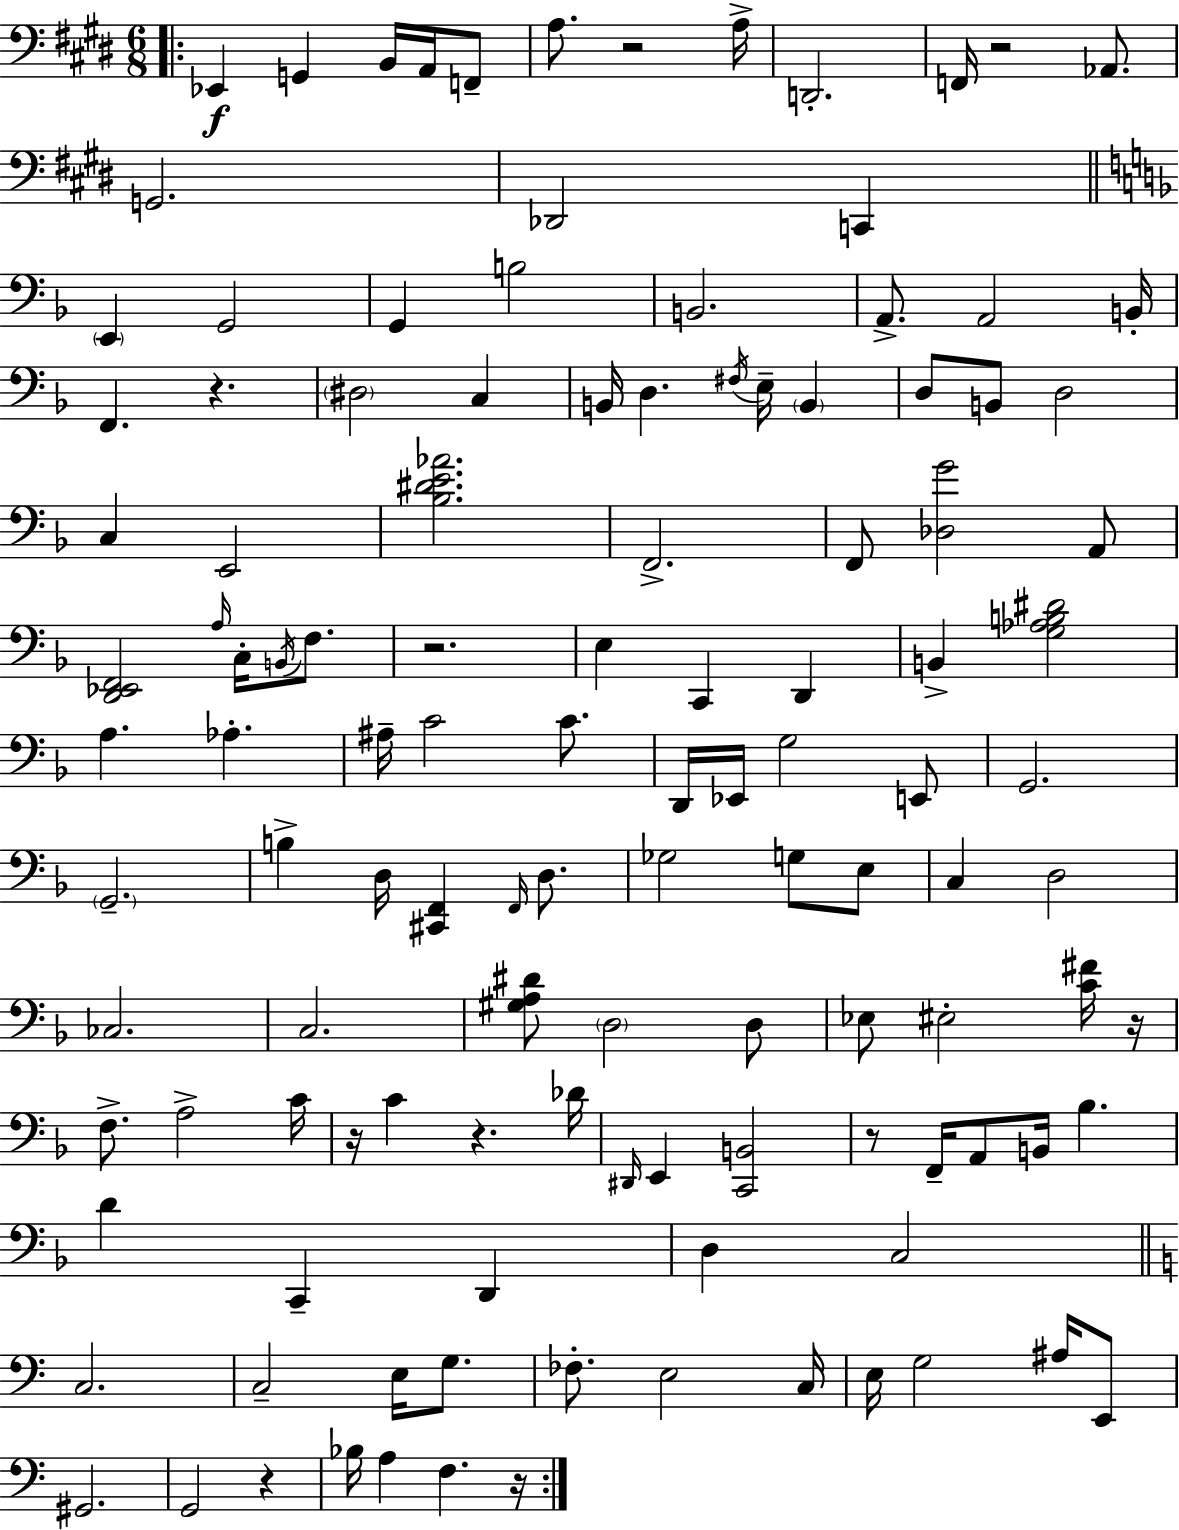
X:1
T:
M:6/8
L:1/8
K:E clef=bass
|: !f!_E,,2 =G,,2 B,,/2 A,,/2 !tenuto!=F,, | A,3/2 z4 !accent!A,/2 | .=D,,6 | =F,,/2 z4 _A,,3/2 |
=G,,6 | _D,,4 =C,,2 ||
K:F clef=bass
E,,2 G,,4 | G,,2 =B,4 | =B,,6 | !accent!A,,3/2 A,,4 .=B,,/2 |
F,,3 z3 | ^D,4 C,2 | =B,,/2 D,3 {/^F,/2} !tenuto!E,/2 =B,,2 | D, =B,, D,4 |
C,2 E,,4 | [B,^DE_A]6 | !accent!F,,6 | F,, [_D,G]4 A,, |
[D,,_E,,F,,]4 {A,/2} .C,/2 {/=B,,/2} F,3/2 | z6 | E,2 C,,2 D,,2 | !accent!=B,,2 [G,_A,=B,^D]4 |
A,3 ._A,3 | !tenuto!^A,/2 C4 C3/2 | D,,/2 _E,,/2 G,4 =E,, | G,,6 |
!tenuto!G,,6 | !accent!=B,2 D,/2 [^C,,F,,]2 {F,,/2} D,3/2 | _G,4 =G, E, | C,2 D,4 |
_C,6 | C,6 | [^G,A,^D] =D,4 =D, | _E, .^E,4 [C^F]/2 z/2 |
!accent!F,3/2 !accent!A,4 C/2 | z/2 C2 z3 _D/2 | {^D,,/2} E,,2 [C,,=B,,]4 | z !tenuto!F,,/2 A,, =B,,/2 _B,3 |
D2 !tenuto!C,,2 D,,2 | D,2 C,4 ||
K:Am clef=bass
C,6 | !tenuto!C,4 E,/2 G,3/2 | ._F,3/2 E,4 C,/2 | E,/2 G,4 ^A,/2 E,, |
^G,,6 | G,,4 z2 | _B,/2 A,2 F,3 z/2 :|